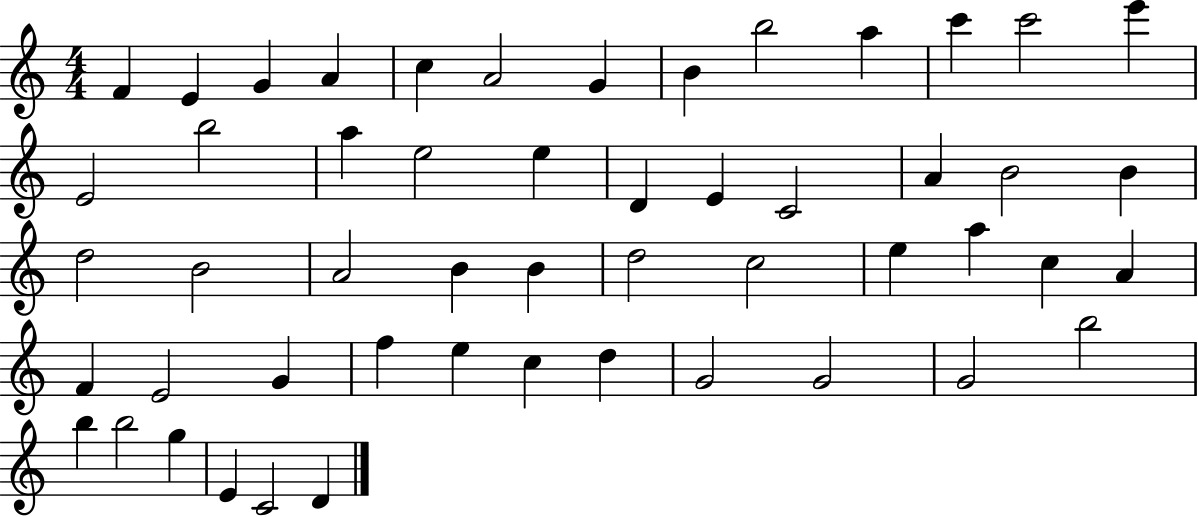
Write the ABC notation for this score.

X:1
T:
M:4/4
L:1/8
K:C
F2 E2 G2 A2 | c2 A4 G2 | B2 b4 a2 | c'2 c'4 e'2 |
E4 b4 | a2 e4 e2 | D2 E2 C4 | A2 B4 B2 |
d4 B4 | A4 B2 B2 | d4 c4 | e2 a2 c2 A2 |
F2 E4 G2 | f2 e2 c2 d2 | G4 G4 | G4 b4 |
b2 b4 g2 | E2 C4 D2 |]